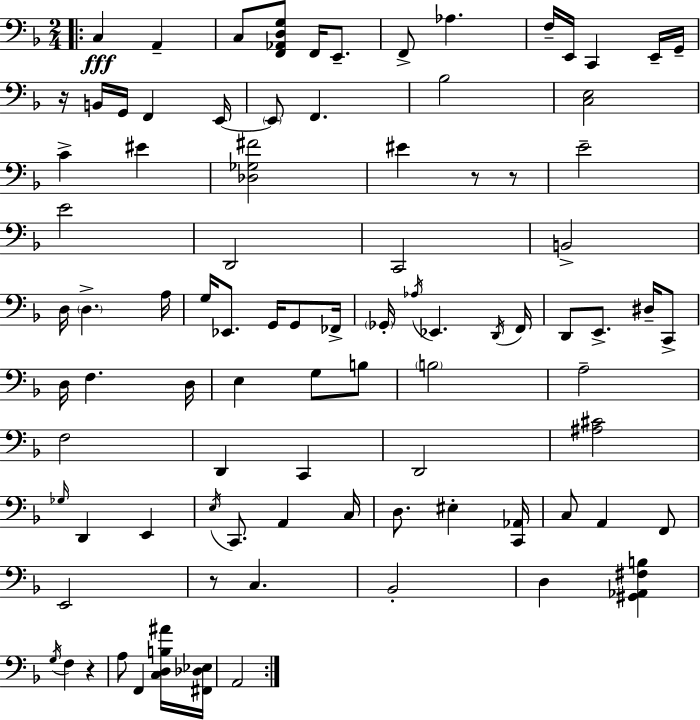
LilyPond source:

{
  \clef bass
  \numericTimeSignature
  \time 2/4
  \key f \major
  \repeat volta 2 { \bar ".|:" c4\fff a,4-- | c8 <f, aes, d g>8 f,16 e,8.-- | f,8-> aes4. | f16-- e,16 c,4 e,16-- g,16-- | \break r16 b,16 g,16 f,4 e,16~ | \parenthesize e,8 f,4. | bes2 | <c e>2 | \break c'4-> eis'4 | <des ges fis'>2 | eis'4 r8 r8 | e'2-- | \break e'2 | d,2 | c,2 | b,2-> | \break d16 \parenthesize d4.-> a16 | g16 ees,8. g,16 g,8 fes,16-> | \parenthesize ges,16-. \acciaccatura { aes16 } ees,4. \acciaccatura { d,16 } f,16 | d,8 e,8.-> dis16-- c,8-> | \break d16 f4. d16 | e4 g8 b8 | \parenthesize b2 | a2-- | \break f2 | d,4 c,4 | d,2 | <ais cis'>2 | \break \grace { ges16 } d,4 e,4 | \acciaccatura { e16 } c,8. a,4 c16 | d8. eis4-. <c, aes,>16 | c8 a,4 f,8 | \break e,2 | r8 c4. | bes,2-. | d4 <gis, aes, fis b>4 | \break \acciaccatura { g16 } f4 r4 | a8 f,4 <c d b ais'>16 <fis, des ees>16 | a,2 | }
}